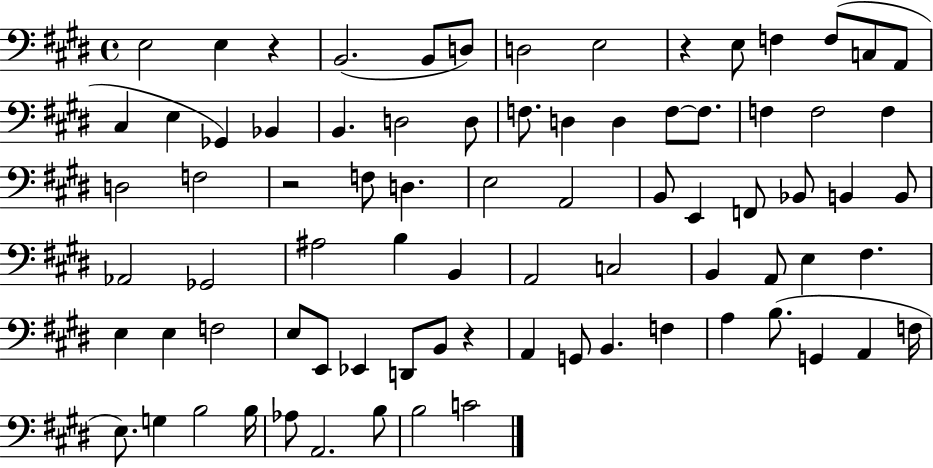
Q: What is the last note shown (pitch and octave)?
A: C4